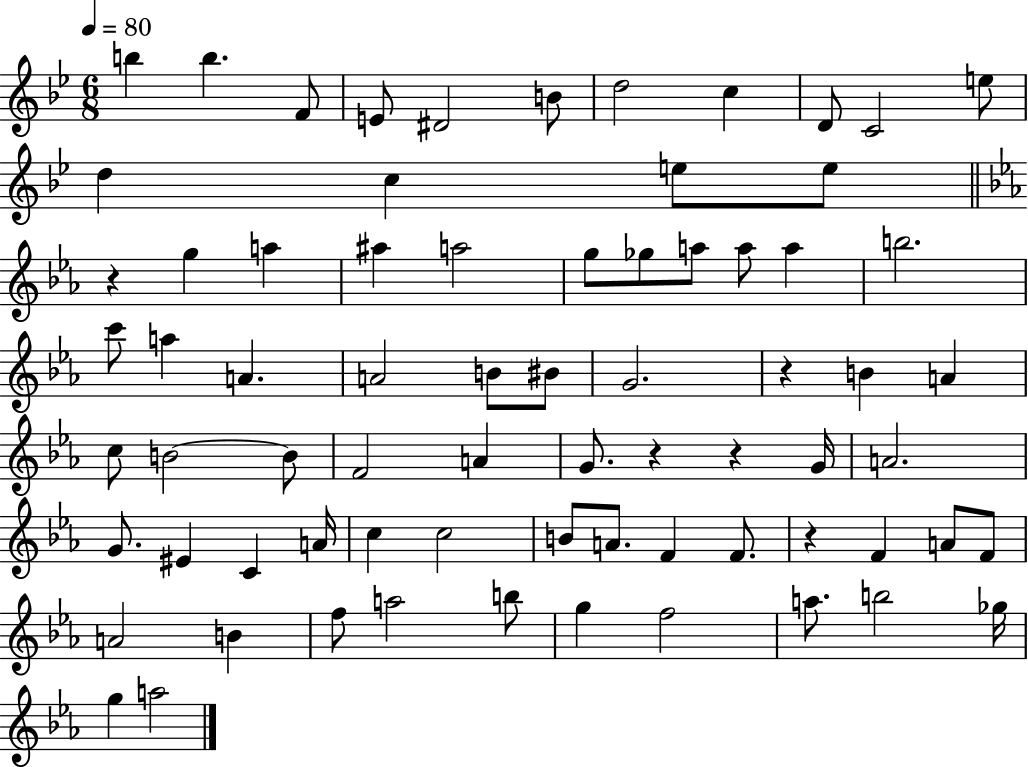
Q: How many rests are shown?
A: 5